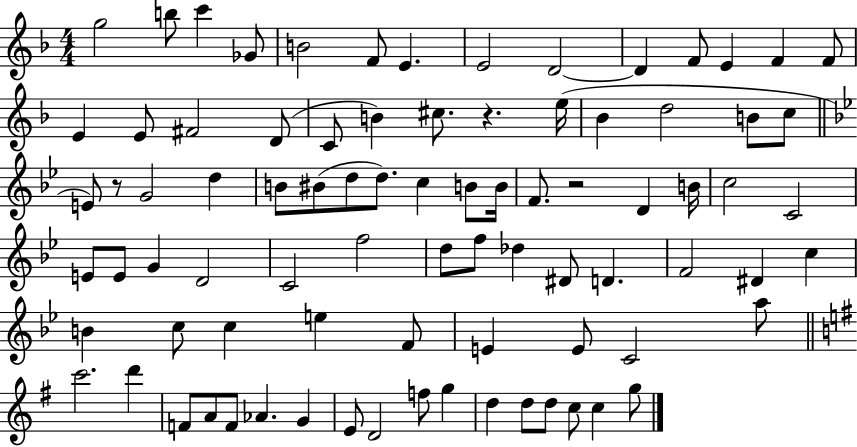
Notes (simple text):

G5/h B5/e C6/q Gb4/e B4/h F4/e E4/q. E4/h D4/h D4/q F4/e E4/q F4/q F4/e E4/q E4/e F#4/h D4/e C4/e B4/q C#5/e. R/q. E5/s Bb4/q D5/h B4/e C5/e E4/e R/e G4/h D5/q B4/e B#4/e D5/e D5/e. C5/q B4/e B4/s F4/e. R/h D4/q B4/s C5/h C4/h E4/e E4/e G4/q D4/h C4/h F5/h D5/e F5/e Db5/q D#4/e D4/q. F4/h D#4/q C5/q B4/q C5/e C5/q E5/q F4/e E4/q E4/e C4/h A5/e C6/h. D6/q F4/e A4/e F4/e Ab4/q. G4/q E4/e D4/h F5/e G5/q D5/q D5/e D5/e C5/e C5/q G5/e